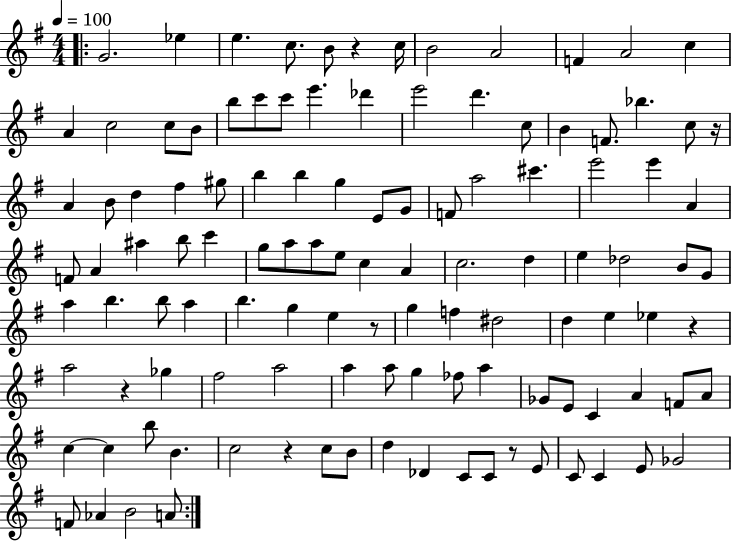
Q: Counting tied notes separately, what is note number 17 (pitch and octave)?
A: C6